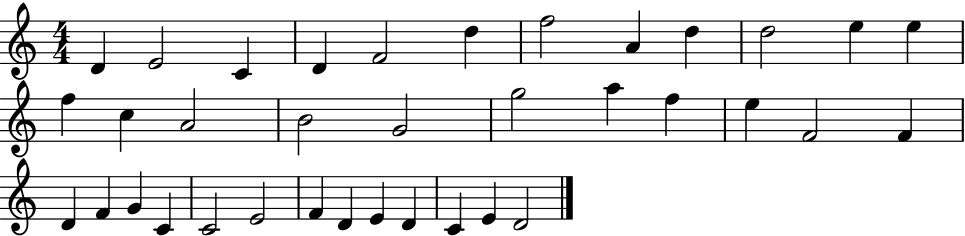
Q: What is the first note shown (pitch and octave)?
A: D4